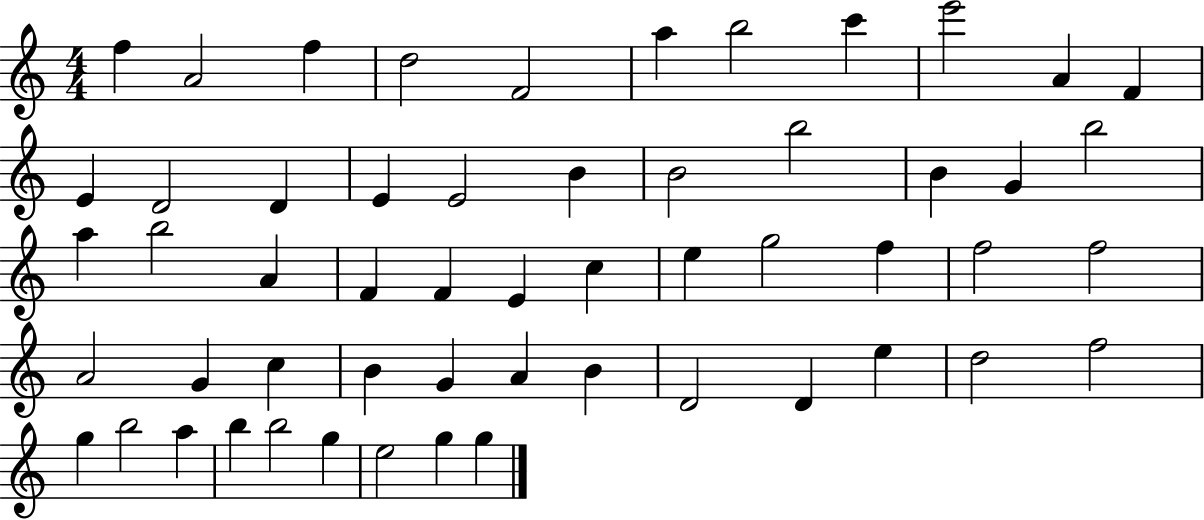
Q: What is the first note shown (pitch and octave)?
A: F5